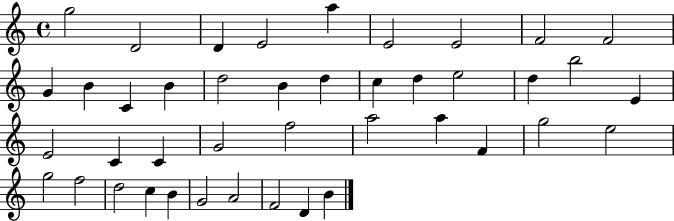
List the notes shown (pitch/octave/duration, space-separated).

G5/h D4/h D4/q E4/h A5/q E4/h E4/h F4/h F4/h G4/q B4/q C4/q B4/q D5/h B4/q D5/q C5/q D5/q E5/h D5/q B5/h E4/q E4/h C4/q C4/q G4/h F5/h A5/h A5/q F4/q G5/h E5/h G5/h F5/h D5/h C5/q B4/q G4/h A4/h F4/h D4/q B4/q